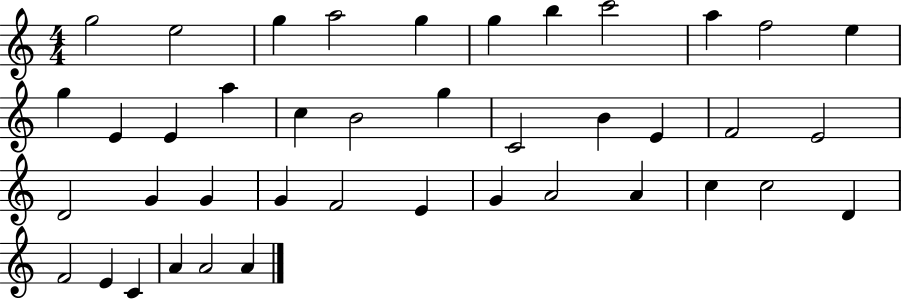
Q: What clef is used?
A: treble